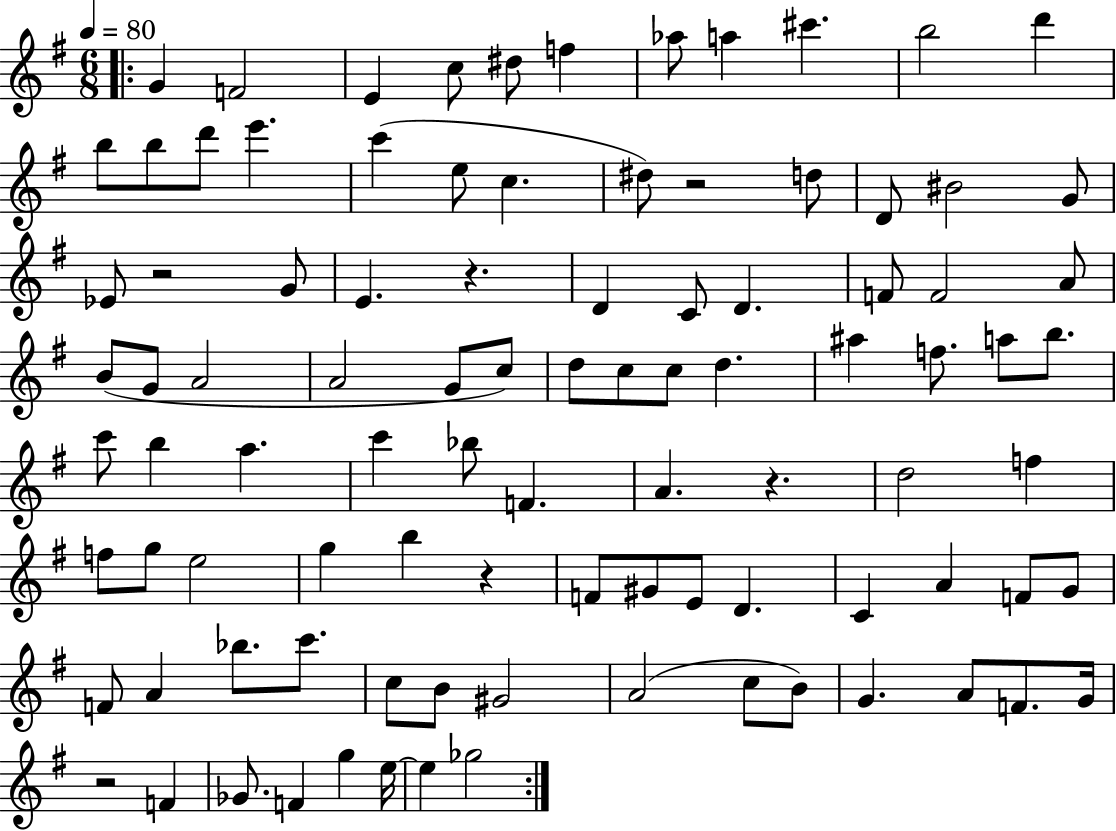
{
  \clef treble
  \numericTimeSignature
  \time 6/8
  \key g \major
  \tempo 4 = 80
  \repeat volta 2 { \bar ".|:" g'4 f'2 | e'4 c''8 dis''8 f''4 | aes''8 a''4 cis'''4. | b''2 d'''4 | \break b''8 b''8 d'''8 e'''4. | c'''4( e''8 c''4. | dis''8) r2 d''8 | d'8 bis'2 g'8 | \break ees'8 r2 g'8 | e'4. r4. | d'4 c'8 d'4. | f'8 f'2 a'8 | \break b'8( g'8 a'2 | a'2 g'8 c''8) | d''8 c''8 c''8 d''4. | ais''4 f''8. a''8 b''8. | \break c'''8 b''4 a''4. | c'''4 bes''8 f'4. | a'4. r4. | d''2 f''4 | \break f''8 g''8 e''2 | g''4 b''4 r4 | f'8 gis'8 e'8 d'4. | c'4 a'4 f'8 g'8 | \break f'8 a'4 bes''8. c'''8. | c''8 b'8 gis'2 | a'2( c''8 b'8) | g'4. a'8 f'8. g'16 | \break r2 f'4 | ges'8. f'4 g''4 e''16~ | e''4 ges''2 | }
}